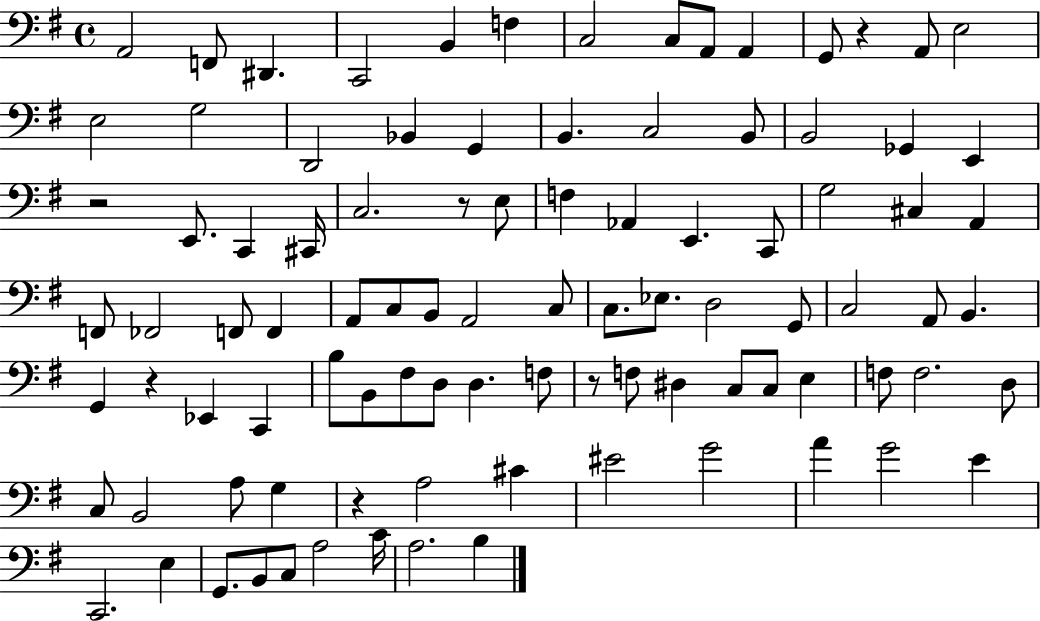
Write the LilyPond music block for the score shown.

{
  \clef bass
  \time 4/4
  \defaultTimeSignature
  \key g \major
  a,2 f,8 dis,4. | c,2 b,4 f4 | c2 c8 a,8 a,4 | g,8 r4 a,8 e2 | \break e2 g2 | d,2 bes,4 g,4 | b,4. c2 b,8 | b,2 ges,4 e,4 | \break r2 e,8. c,4 cis,16 | c2. r8 e8 | f4 aes,4 e,4. c,8 | g2 cis4 a,4 | \break f,8 fes,2 f,8 f,4 | a,8 c8 b,8 a,2 c8 | c8. ees8. d2 g,8 | c2 a,8 b,4. | \break g,4 r4 ees,4 c,4 | b8 b,8 fis8 d8 d4. f8 | r8 f8 dis4 c8 c8 e4 | f8 f2. d8 | \break c8 b,2 a8 g4 | r4 a2 cis'4 | eis'2 g'2 | a'4 g'2 e'4 | \break c,2. e4 | g,8. b,8 c8 a2 c'16 | a2. b4 | \bar "|."
}